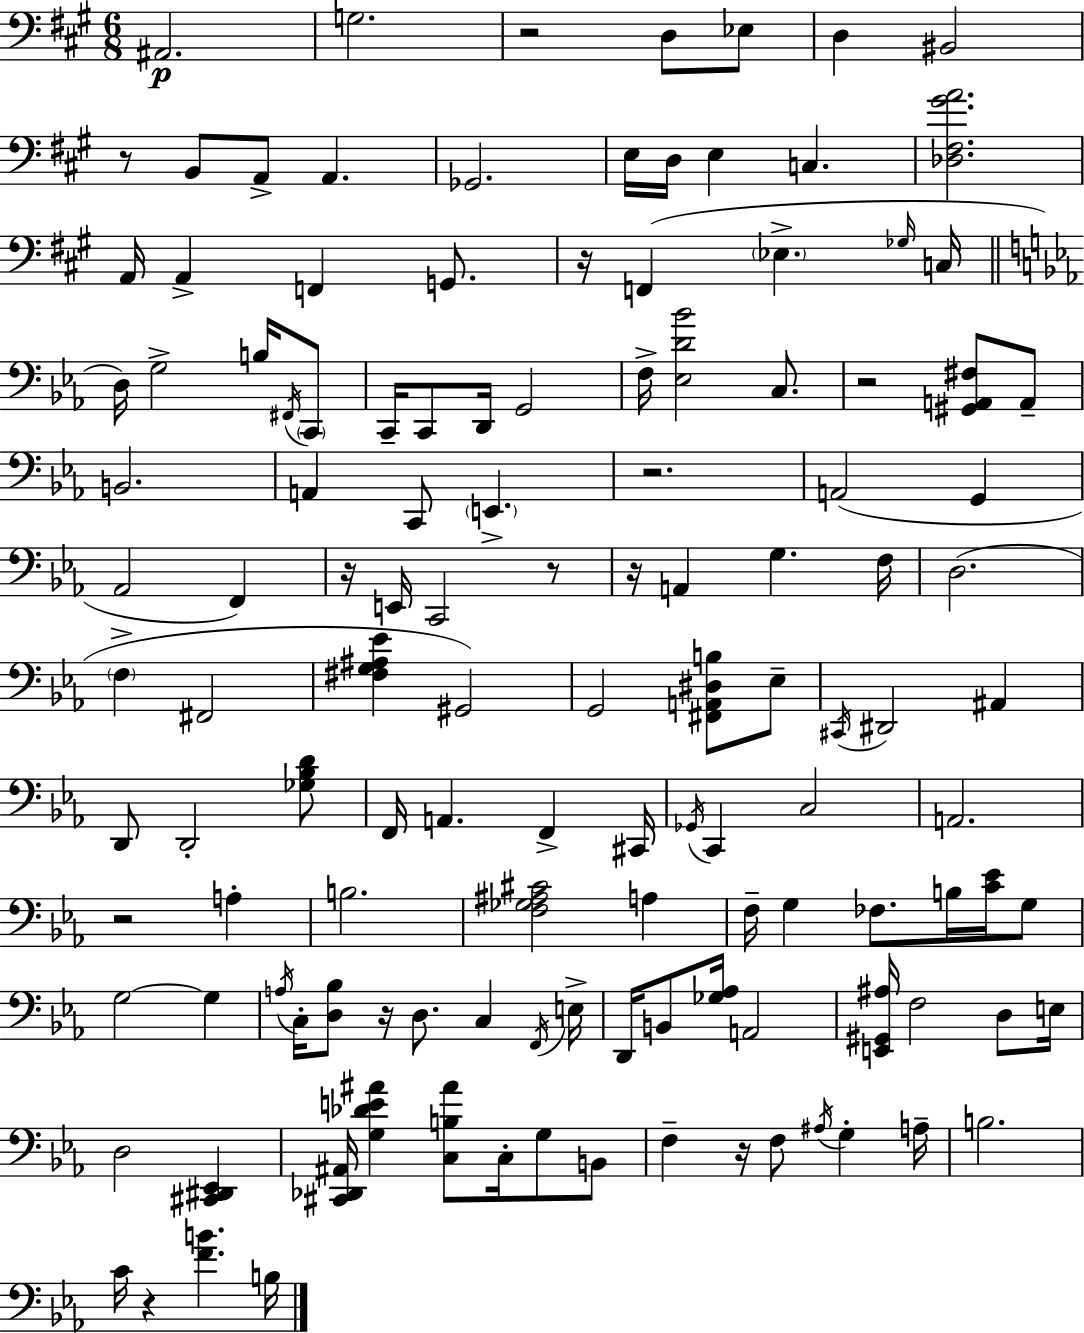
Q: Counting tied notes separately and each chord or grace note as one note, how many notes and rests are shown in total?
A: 128